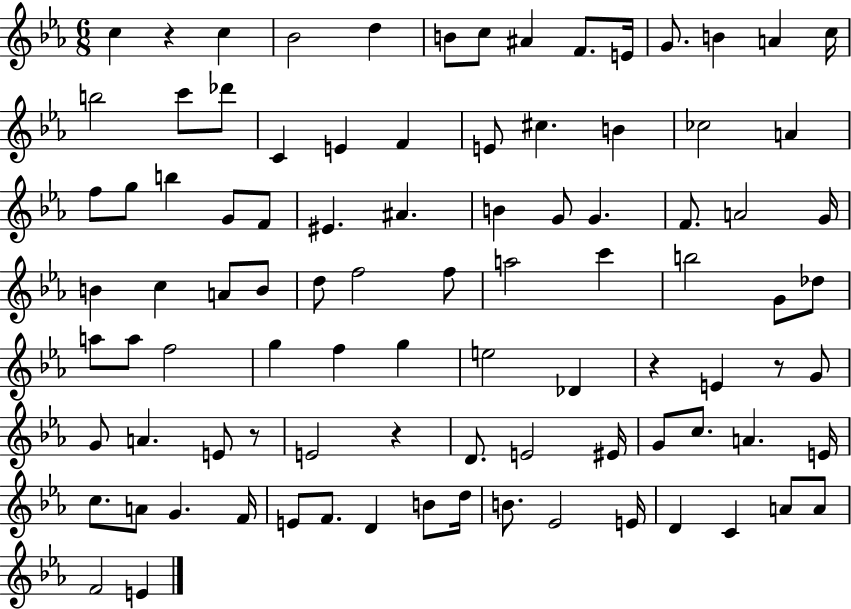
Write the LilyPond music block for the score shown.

{
  \clef treble
  \numericTimeSignature
  \time 6/8
  \key ees \major
  c''4 r4 c''4 | bes'2 d''4 | b'8 c''8 ais'4 f'8. e'16 | g'8. b'4 a'4 c''16 | \break b''2 c'''8 des'''8 | c'4 e'4 f'4 | e'8 cis''4. b'4 | ces''2 a'4 | \break f''8 g''8 b''4 g'8 f'8 | eis'4. ais'4. | b'4 g'8 g'4. | f'8. a'2 g'16 | \break b'4 c''4 a'8 b'8 | d''8 f''2 f''8 | a''2 c'''4 | b''2 g'8 des''8 | \break a''8 a''8 f''2 | g''4 f''4 g''4 | e''2 des'4 | r4 e'4 r8 g'8 | \break g'8 a'4. e'8 r8 | e'2 r4 | d'8. e'2 eis'16 | g'8 c''8. a'4. e'16 | \break c''8. a'8 g'4. f'16 | e'8 f'8. d'4 b'8 d''16 | b'8. ees'2 e'16 | d'4 c'4 a'8 a'8 | \break f'2 e'4 | \bar "|."
}